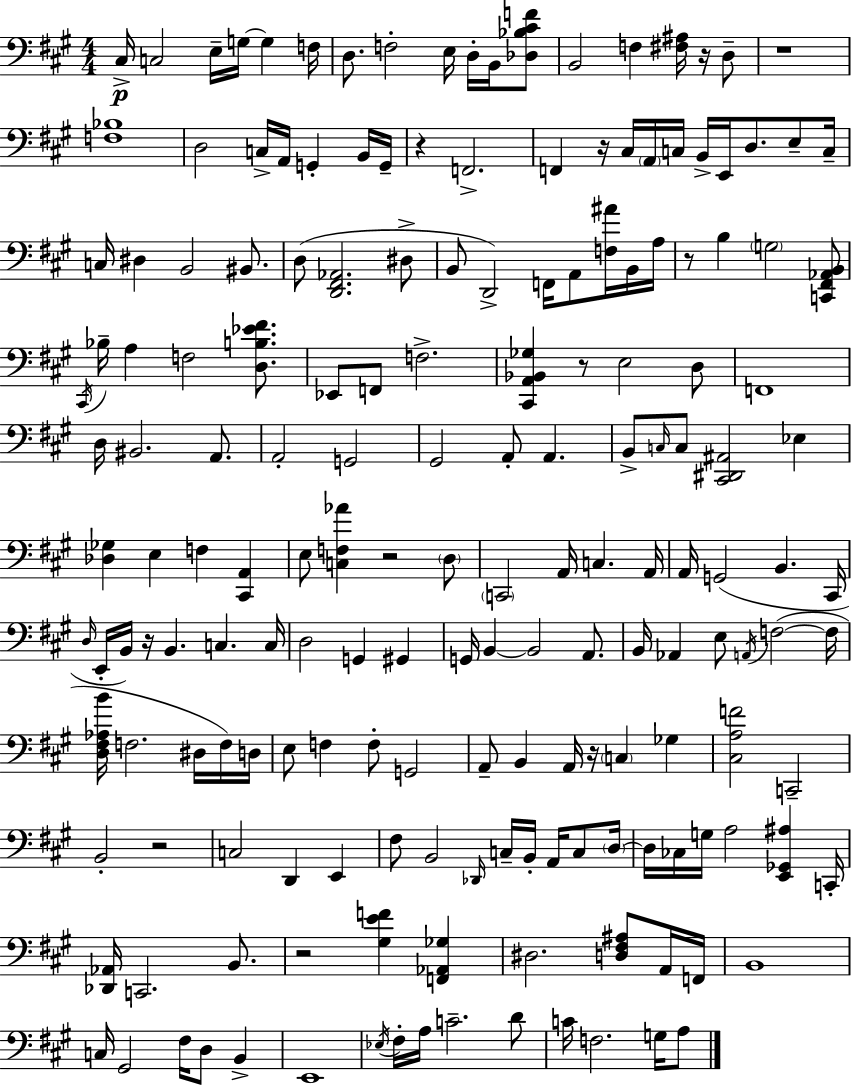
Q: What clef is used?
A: bass